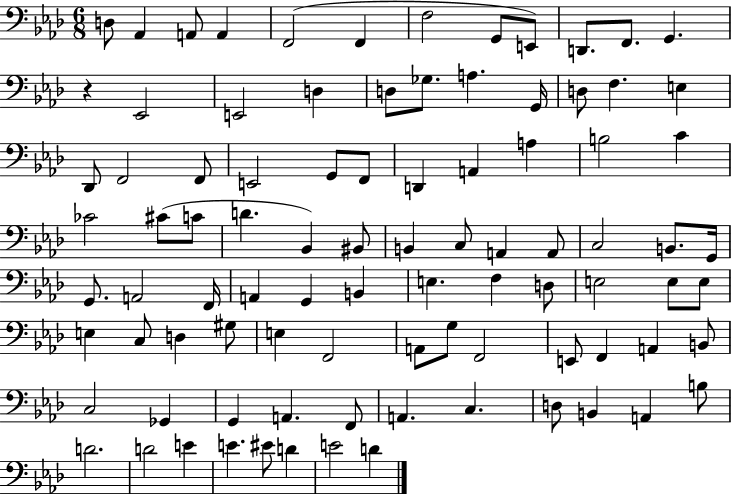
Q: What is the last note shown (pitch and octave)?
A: D4